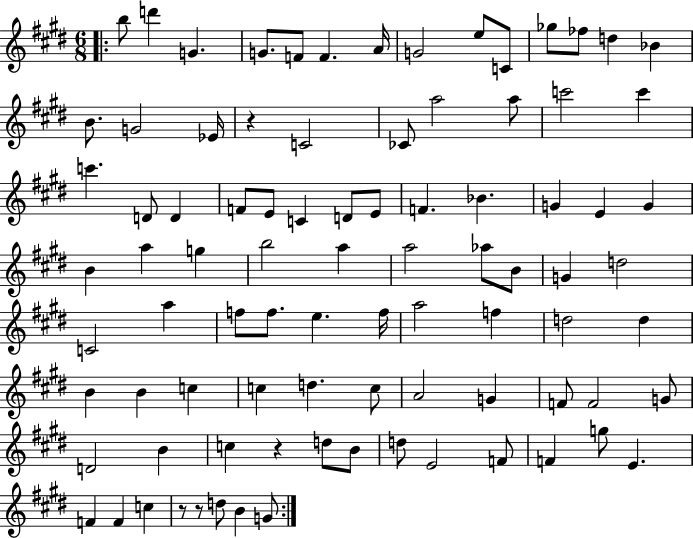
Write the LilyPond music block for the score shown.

{
  \clef treble
  \numericTimeSignature
  \time 6/8
  \key e \major
  \repeat volta 2 { \bar ".|:" b''8 d'''4 g'4. | g'8. f'8 f'4. a'16 | g'2 e''8 c'8 | ges''8 fes''8 d''4 bes'4 | \break b'8. g'2 ees'16 | r4 c'2 | ces'8 a''2 a''8 | c'''2 c'''4 | \break c'''4. d'8 d'4 | f'8 e'8 c'4 d'8 e'8 | f'4. bes'4. | g'4 e'4 g'4 | \break b'4 a''4 g''4 | b''2 a''4 | a''2 aes''8 b'8 | g'4 d''2 | \break c'2 a''4 | f''8 f''8. e''4. f''16 | a''2 f''4 | d''2 d''4 | \break b'4 b'4 c''4 | c''4 d''4. c''8 | a'2 g'4 | f'8 f'2 g'8 | \break d'2 b'4 | c''4 r4 d''8 b'8 | d''8 e'2 f'8 | f'4 g''8 e'4. | \break f'4 f'4 c''4 | r8 r8 d''8 b'4 g'8 | }
}